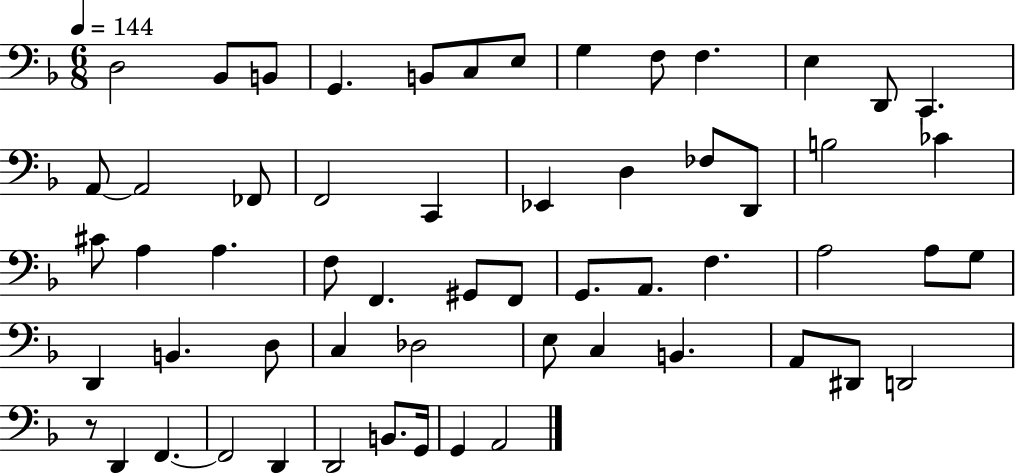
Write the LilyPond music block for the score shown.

{
  \clef bass
  \numericTimeSignature
  \time 6/8
  \key f \major
  \tempo 4 = 144
  d2 bes,8 b,8 | g,4. b,8 c8 e8 | g4 f8 f4. | e4 d,8 c,4. | \break a,8~ a,2 fes,8 | f,2 c,4 | ees,4 d4 fes8 d,8 | b2 ces'4 | \break cis'8 a4 a4. | f8 f,4. gis,8 f,8 | g,8. a,8. f4. | a2 a8 g8 | \break d,4 b,4. d8 | c4 des2 | e8 c4 b,4. | a,8 dis,8 d,2 | \break r8 d,4 f,4.~ | f,2 d,4 | d,2 b,8. g,16 | g,4 a,2 | \break \bar "|."
}